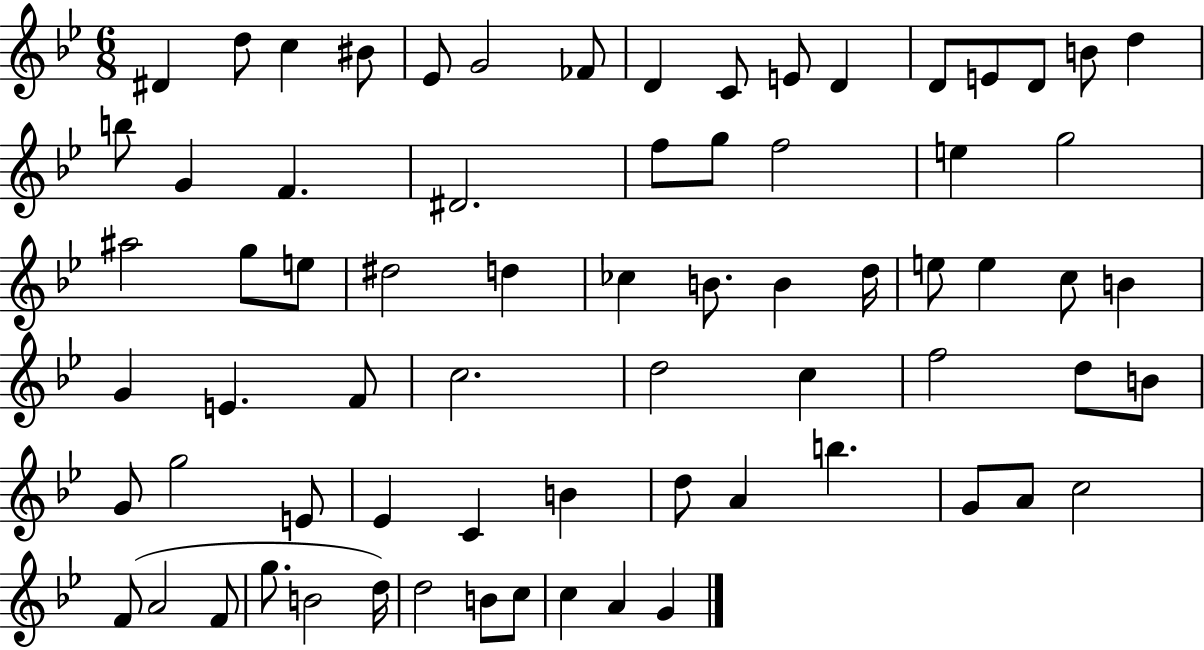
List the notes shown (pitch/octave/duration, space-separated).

D#4/q D5/e C5/q B#4/e Eb4/e G4/h Fb4/e D4/q C4/e E4/e D4/q D4/e E4/e D4/e B4/e D5/q B5/e G4/q F4/q. D#4/h. F5/e G5/e F5/h E5/q G5/h A#5/h G5/e E5/e D#5/h D5/q Cb5/q B4/e. B4/q D5/s E5/e E5/q C5/e B4/q G4/q E4/q. F4/e C5/h. D5/h C5/q F5/h D5/e B4/e G4/e G5/h E4/e Eb4/q C4/q B4/q D5/e A4/q B5/q. G4/e A4/e C5/h F4/e A4/h F4/e G5/e. B4/h D5/s D5/h B4/e C5/e C5/q A4/q G4/q